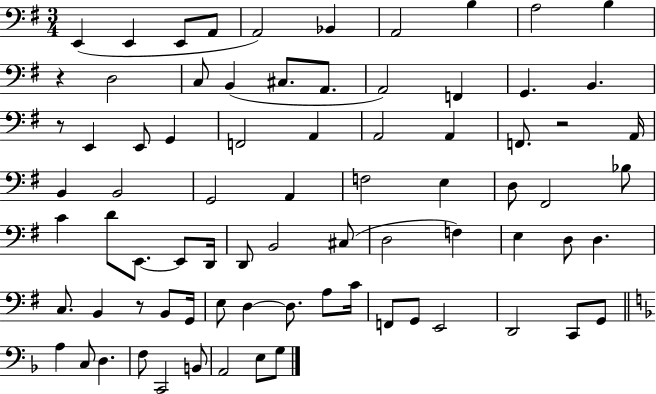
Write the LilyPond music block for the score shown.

{
  \clef bass
  \numericTimeSignature
  \time 3/4
  \key g \major
  e,4( e,4 e,8 a,8 | a,2) bes,4 | a,2 b4 | a2 b4 | \break r4 d2 | c8 b,4( cis8. a,8. | a,2) f,4 | g,4. b,4. | \break r8 e,4 e,8 g,4 | f,2 a,4 | a,2 a,4 | f,8. r2 a,16 | \break b,4 b,2 | g,2 a,4 | f2 e4 | d8 fis,2 bes8 | \break c'4 d'8 e,8.~ e,8 d,16 | d,8 b,2 cis8( | d2 f4) | e4 d8 d4. | \break c8. b,4 r8 b,8 g,16 | e8 d4~ d8. a8 c'16 | f,8 g,8 e,2 | d,2 c,8 g,8 | \break \bar "||" \break \key f \major a4 c8 d4. | f8 c,2 b,8 | a,2 e8 g8 | \bar "|."
}